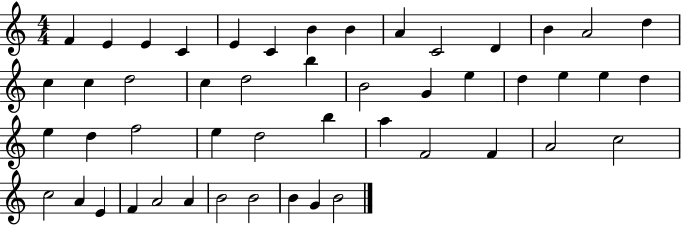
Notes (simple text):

F4/q E4/q E4/q C4/q E4/q C4/q B4/q B4/q A4/q C4/h D4/q B4/q A4/h D5/q C5/q C5/q D5/h C5/q D5/h B5/q B4/h G4/q E5/q D5/q E5/q E5/q D5/q E5/q D5/q F5/h E5/q D5/h B5/q A5/q F4/h F4/q A4/h C5/h C5/h A4/q E4/q F4/q A4/h A4/q B4/h B4/h B4/q G4/q B4/h